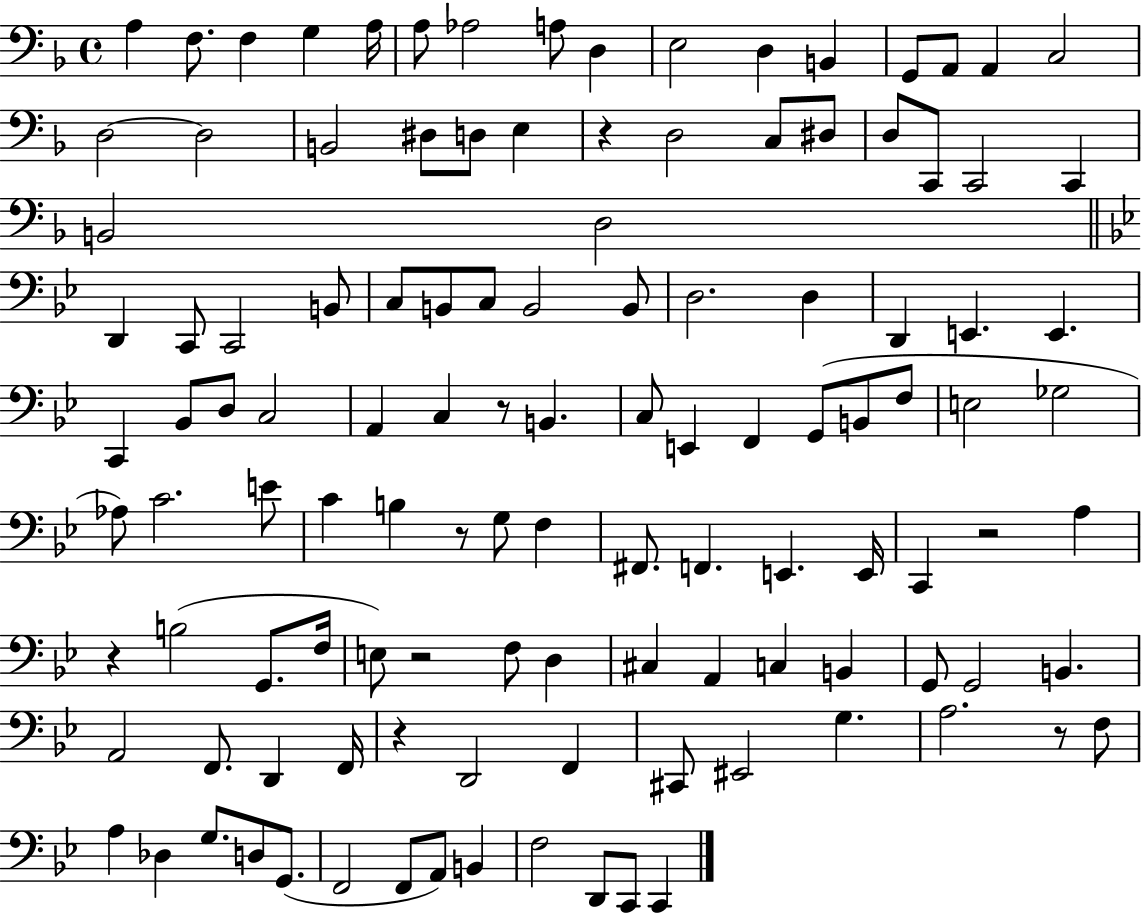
X:1
T:
M:C
L:1/8
K:F clef=bass
A,2 F,3/2 F,2 G,2 A,/2 | A, _A,4 =A, D,2 | E,4 D,2 =B,,2 | G,, A,, A,,2 C,4 |
D,4- D,4 | =B,,4 ^D, =D, E,2 | z2 D,4 C, ^D, | D, C,, C,,4 C,,2 |
=B,,4 D,4 ||
K:Bb clef=bass
D,,2 C,, C,,4 =B,, | C, =B,, C, =B,,4 =B,, | D,6 D,2 | D,,2 =E,,3 =E,,3 |
C,,2 B,, D, C,4 | A,,2 C,2 z =B,,3 | C, =E,,2 F,,2 (G,, =B,, F, | =E,4 _G,4 |
_A,) C6 =E | C2 =B,2 z G, F,2 | ^F,,3/2 =F,,3 =E,,3 =E,,/2 | C,,2 z4 A,2 |
z2 (=B,4 G,,3/2 F,/2 | =E,) z4 F, D,2 | ^C,2 A,,2 =C,2 =B,,2 | G,, G,,4 =B,,3 |
A,,4 F,,3/2 D,,2 F,,/2 | z2 D,,4 F,,2 | ^C,, ^E,,4 G,3 | A,6 z F, |
A,2 _D,2 G,3/2 =D, (G,,3/2 | F,,4 F,, A,,) =B,,2 | F,4 D,, C,, C,,2 |]